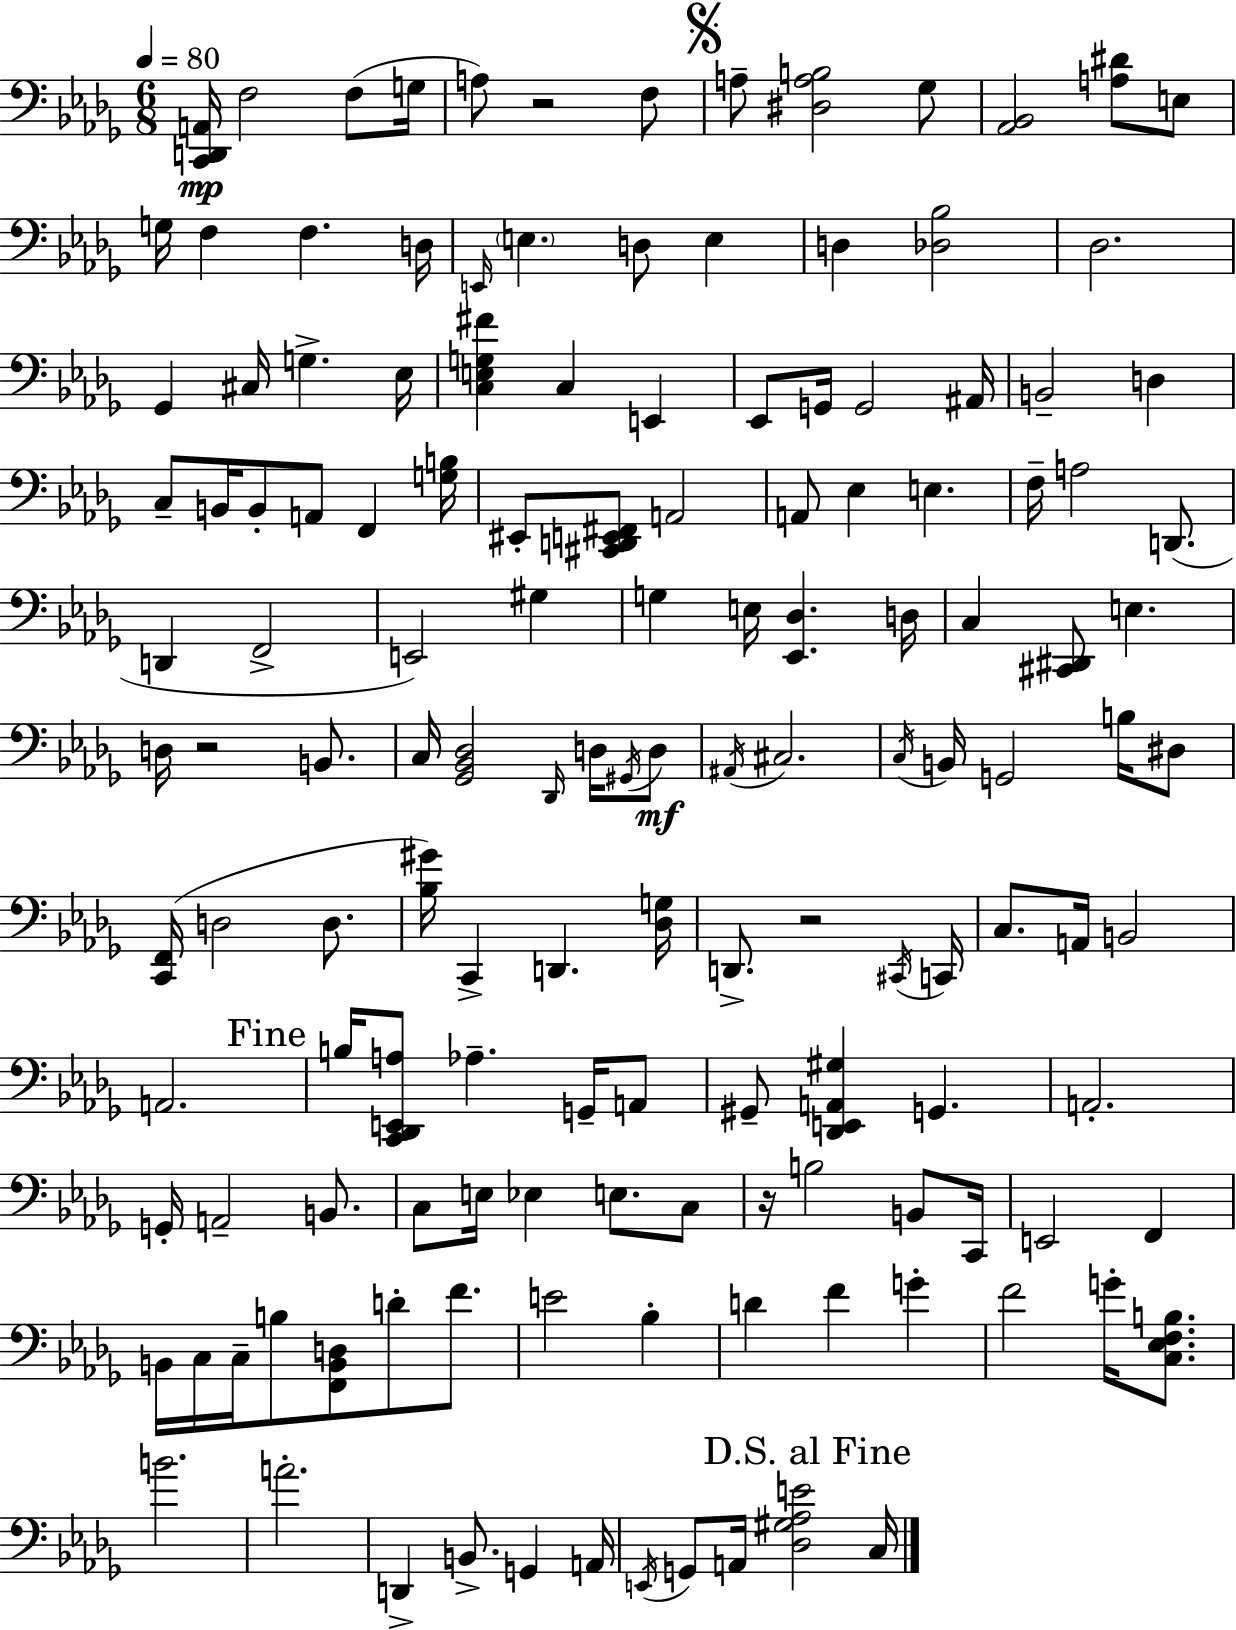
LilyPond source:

{
  \clef bass
  \numericTimeSignature
  \time 6/8
  \key bes \minor
  \tempo 4 = 80
  <c, d, a,>16\mp f2 f8( g16 | a8) r2 f8 | \mark \markup { \musicglyph "scripts.segno" } a8-- <dis a b>2 ges8 | <aes, bes,>2 <a dis'>8 e8 | \break g16 f4 f4. d16 | \grace { e,16 } \parenthesize e4. d8 e4 | d4 <des bes>2 | des2. | \break ges,4 cis16 g4.-> ees16 | <c e g fis'>4 c4 e,4 | ees,8 g,16 g,2 ais,16 | b,2-- d4 | \break c8-- b,16 b,8-. a,8 f,4 <g b>16 | eis,8-. <cis, d, e, fis,>8 a,2 | a,8 ees4 e4. | f16-- a2 d,8.( | \break d,4 f,2-> | e,2) gis4 | g4 e16 <ees, des>4. d16 | c4 <cis, dis,>8 e4. | \break d16 r2 b,8. | c16 <ges, bes, des>2 \grace { des,16 } d16 \acciaccatura { gis,16 } d8\mf | \acciaccatura { ais,16 } cis2. | \acciaccatura { c16 } b,16 g,2 b16 dis8 | \break <c, f,>16( d2 d8. | <bes gis'>16) c,4-> d,4. <des g>16 | d,8.-> r2 \acciaccatura { cis,16 } c,16 | c8. a,16 b,2 | \break a,2. | \once \override Score.RehearsalMark.break-visibility = #begin-of-line-invisible \once \override Score.RehearsalMark.self-alignment-X = #RIGHT \mark "Fine" b16 <c, des, e, a>8 aes4.-- g,16-- a,8 | gis,8-- <des, e, a, gis>4 g,4. | a,2.-. | \break g,16-. a,2-- b,8. | c8 e16 ees4 e8. c8 | r16 b2 b,8 c,16 | e,2 f,4 | \break b,16 c16 c16-- b8 <f, b, d>8 d'8-. f'8. | e'2 bes4-. | d'4 f'4 g'4-. | f'2 g'16-. <c ees f b>8. | \break b'2. | a'2.-. | d,4-> b,8.-> g,4 a,16 | \acciaccatura { e,16 } g,8 a,16 <des gis aes e'>2 c16 | \break \once \override Score.RehearsalMark.break-visibility = #begin-of-line-invisible \once \override Score.RehearsalMark.self-alignment-X = #RIGHT \mark "D.S. al Fine" \bar "|."
}